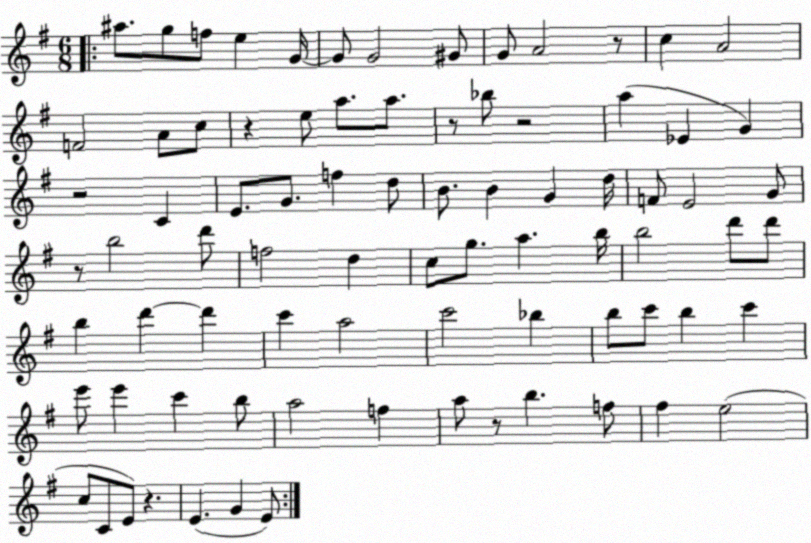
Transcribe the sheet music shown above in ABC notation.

X:1
T:
M:6/8
L:1/8
K:G
|: ^a3/2 g =f e2 G/2- | G G4 ^G | G A4 z | c2 A4 |
=F4 A c | z2 e a3/2 a3/2 | z _b z4 | (a2 _E2 G2) |
z4 C2 | E3/2 G3/2 =f2 d | B3/2 B2 G2 d/2 | =F E4 G |
z b4 d' | =f4 d2 | c g3/2 a3 b/2 | b4 d' d' |
b2 d'2- d'2 | c'2 a4 | c'4 _b2 | b c' b2 c'2 |
e' e'2 c'2 b | a4 =f2 | a z b3 =f | f2 (e4 |
c C E) z3 | (E3 G2 E) :|